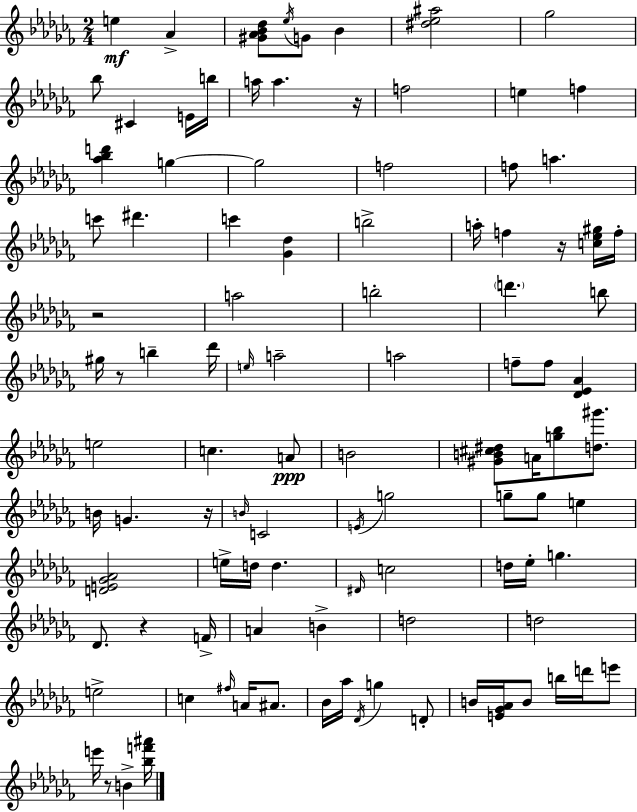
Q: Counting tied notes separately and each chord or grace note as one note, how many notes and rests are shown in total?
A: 103